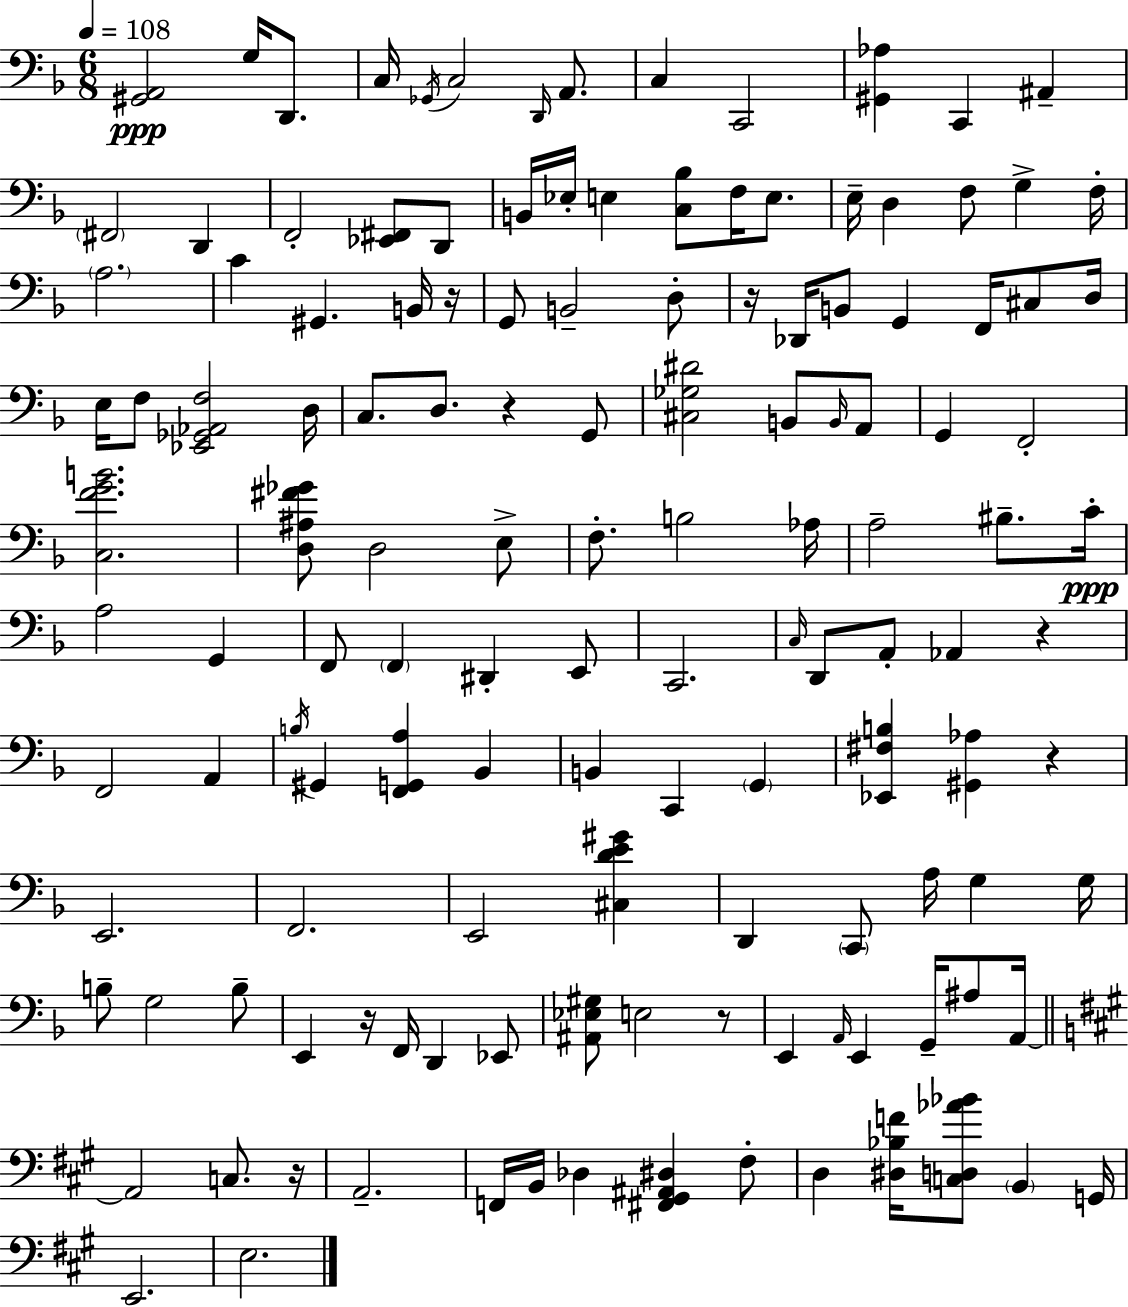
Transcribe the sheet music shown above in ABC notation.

X:1
T:
M:6/8
L:1/8
Q:1/4=108
K:Dm clef=bass
!ppp![^G,,A,,]4 =G,/2 D,,3/2 | C,/2 {/_G,,/2} C,4 {D,,/2} A,,3/2 | C,2 C,,4 | [^G,,_A,]2 C,,2 !tenuto!^A,,2 |
^F,,4 D,,2 | .F,,4 [_E,,^F,,] D,, | =B,,/2 ._E,/2 =E,2 [C,_B,] F,/2 =E,3/2 | !tenuto!E,/2 D,2 F, !accent!G,2 .F,/2 |
A,6 | C2 ^G,,3 =B,,/2 z/2 | G,, !tenuto!=B,,4 .D, | z/2 _D,,/2 =B,, G,,2 F,,/2 ^C, =D,/2 |
E,/2 F, [_E,,_G,,_A,,F,]4 D,/2 | C,3/2 D,3/2 z2 G,, | [^C,_G,^D]4 =B,, {=B,,/2} A,, | G,,2 .F,,4 |
[C,FG=B]6 | [D,^A,^F_G] D,4 !accent!E, | .F,3/2 =B,4 _A,/2 | !tenuto!A,4 !tenuto!^B,3/2 !ppp!.C/2 |
A,4 G,,2 | F,, F,,2 .^D,,2 E,, | C,,6 | {C,/2} D,, .A,, _A,,2 z2 |
F,,4 A,,2 | {/=B,/2} ^G,,2 [F,,=G,,A,]2 _B,,2 | =B,,2 C,,2 G,,2 | [_E,,^F,=B,]2 [^G,,_A,]2 z2 |
E,,6 | F,,6 | E,,4 [^C,DE^G]2 | D,,2 C,, A,/2 G,2 G,/2 |
!tenuto!=B, G,4 !tenuto!=B, | E,,2 z/2 F,,/2 D,,2 _E,, | [^A,,_E,^G,] =E,4 z | E,,2 {A,,/2} E,,2 !tenuto!G,,/2 ^A, =A,,/2- ||
K:A clef=bass
A,,4 =C,3/2 z/2 | !tenuto!A,,6 | =F,,/2 B,,/2 _D,2 [^F,,G,,^A,,^D,]2 .^F, | D,2 [^D,_B,=F]/2 [=C,=D,_A_B] =B,,2 =G,,/2 |
E,,6 | E,6 |]